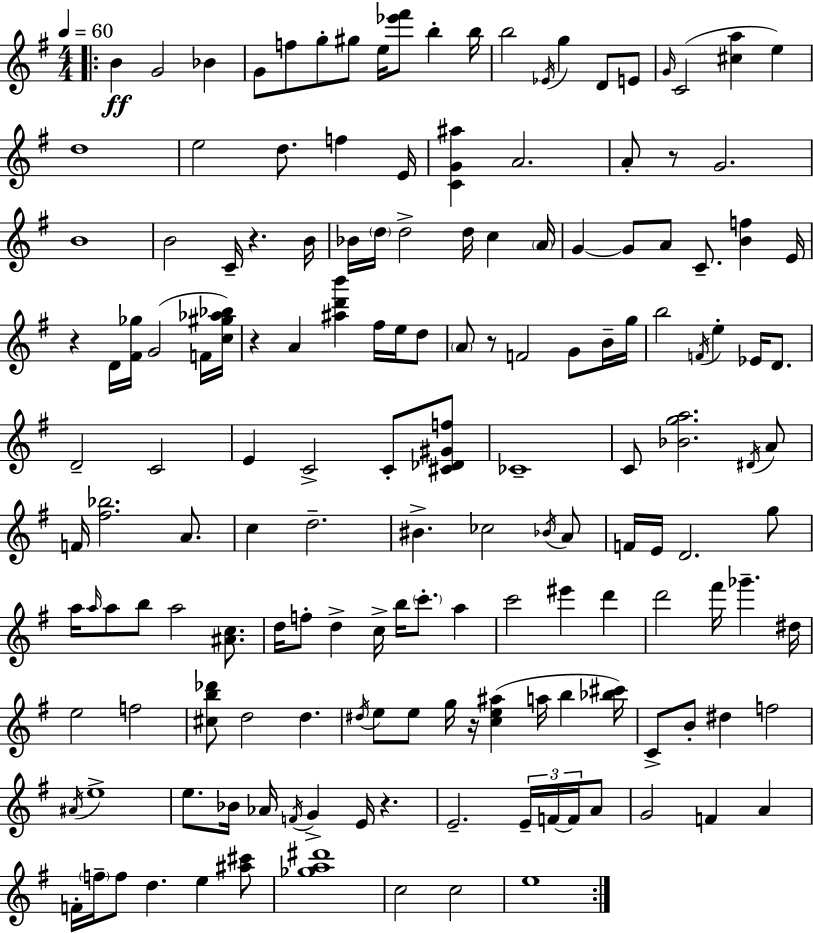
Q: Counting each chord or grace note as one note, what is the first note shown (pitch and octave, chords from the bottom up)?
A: B4